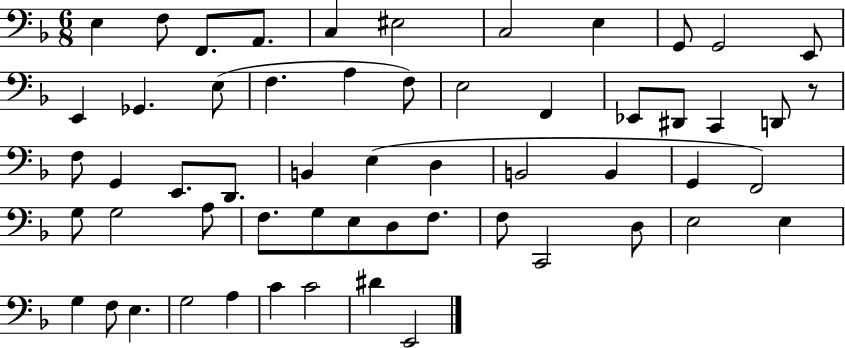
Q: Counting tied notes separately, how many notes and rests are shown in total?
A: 57